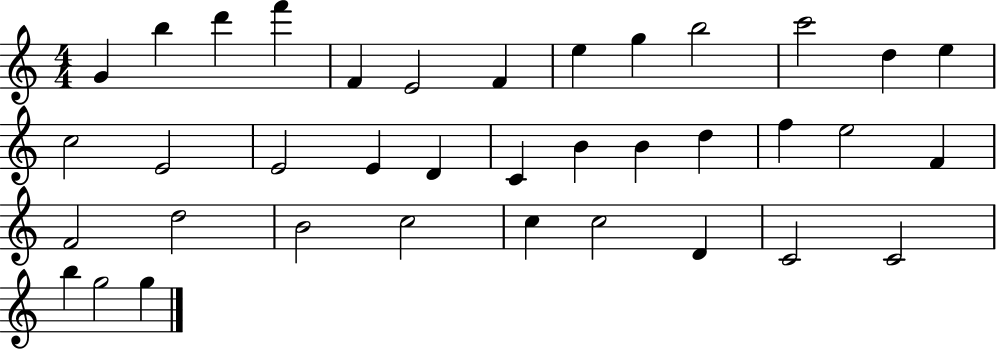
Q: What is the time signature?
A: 4/4